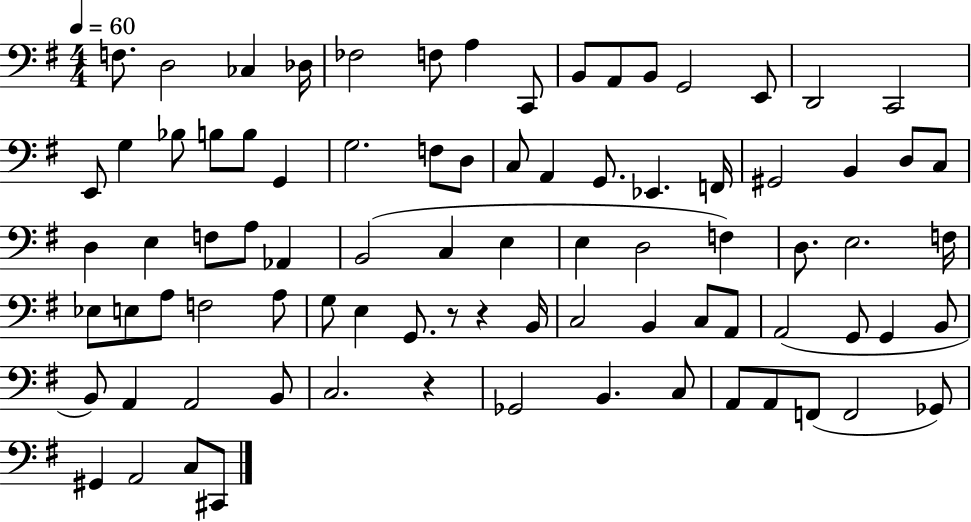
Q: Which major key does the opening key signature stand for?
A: G major